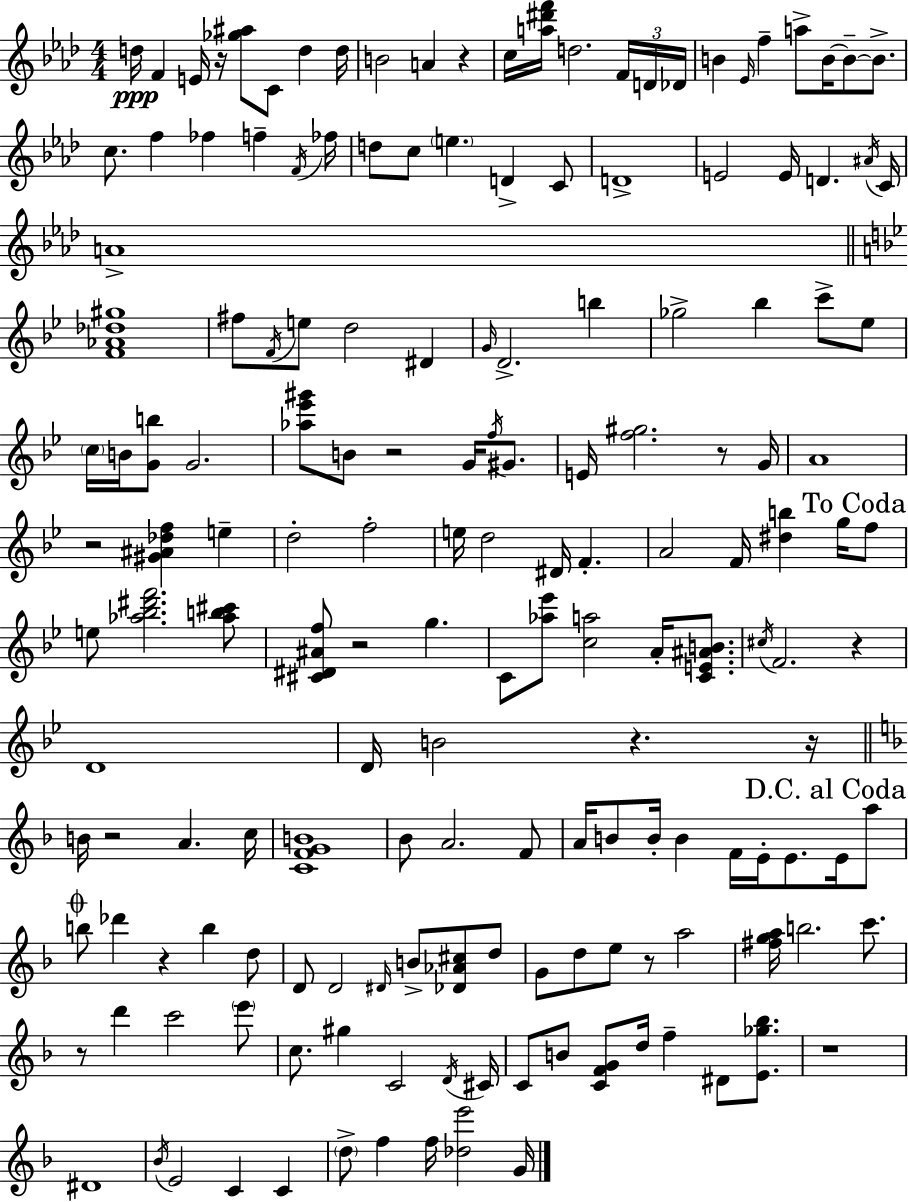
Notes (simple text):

D5/s F4/q E4/s R/s [Gb5,A#5]/e C4/e D5/q D5/s B4/h A4/q R/q C5/s [A5,D#6,F6]/s D5/h. 3(F4/s D4/s Db4/s) B4/q {Eb4/s} F5/q A5/e B4/s B4/e B4/e. C5/e. F5/q Fb5/q F5/q {F4/s} Fb5/s D5/e C5/e E5/q. D4/q C4/e D4/w E4/h E4/s D4/q. {A#4/s} C4/s A4/w [F4,Ab4,Db5,G#5]/w F#5/e {F4/s} E5/e D5/h D#4/q {G4/s} D4/h. B5/q Gb5/h Bb5/q C6/e Eb5/e C5/s B4/s [G4,B5]/e G4/h. [Ab5,Eb6,G#6]/e B4/e R/h G4/s {F5/s} G#4/e. E4/s [F5,G#5]/h. R/e G4/s A4/w R/h [G#4,A#4,Db5,F5]/q E5/q D5/h F5/h E5/s D5/h D#4/s F4/q. A4/h F4/s [D#5,B5]/q G5/s F5/e E5/e [Ab5,Bb5,D#6,F6]/h. [Ab5,B5,C#6]/e [C#4,D#4,A#4,F5]/e R/h G5/q. C4/e [Ab5,Eb6]/e [C5,A5]/h A4/s [C4,E4,A#4,B4]/e. {C#5/s} F4/h. R/q D4/w D4/s B4/h R/q. R/s B4/s R/h A4/q. C5/s [C4,F4,G4,B4]/w Bb4/e A4/h. F4/e A4/s B4/e B4/s B4/q F4/s E4/s E4/e. E4/s A5/e B5/e Db6/q R/q B5/q D5/e D4/e D4/h {D#4/s} B4/e [Db4,Ab4,C#5]/e D5/e G4/e D5/e E5/e R/e A5/h [F#5,G5,A5]/s B5/h. C6/e. R/e D6/q C6/h E6/e C5/e. G#5/q C4/h {D4/s} C#4/s C4/e B4/e [C4,F4,G4]/e D5/s F5/q D#4/e [E4,Gb5,Bb5]/e. R/w D#4/w {Bb4/s} E4/h C4/q C4/q D5/e F5/q F5/s [Db5,E6]/h G4/s